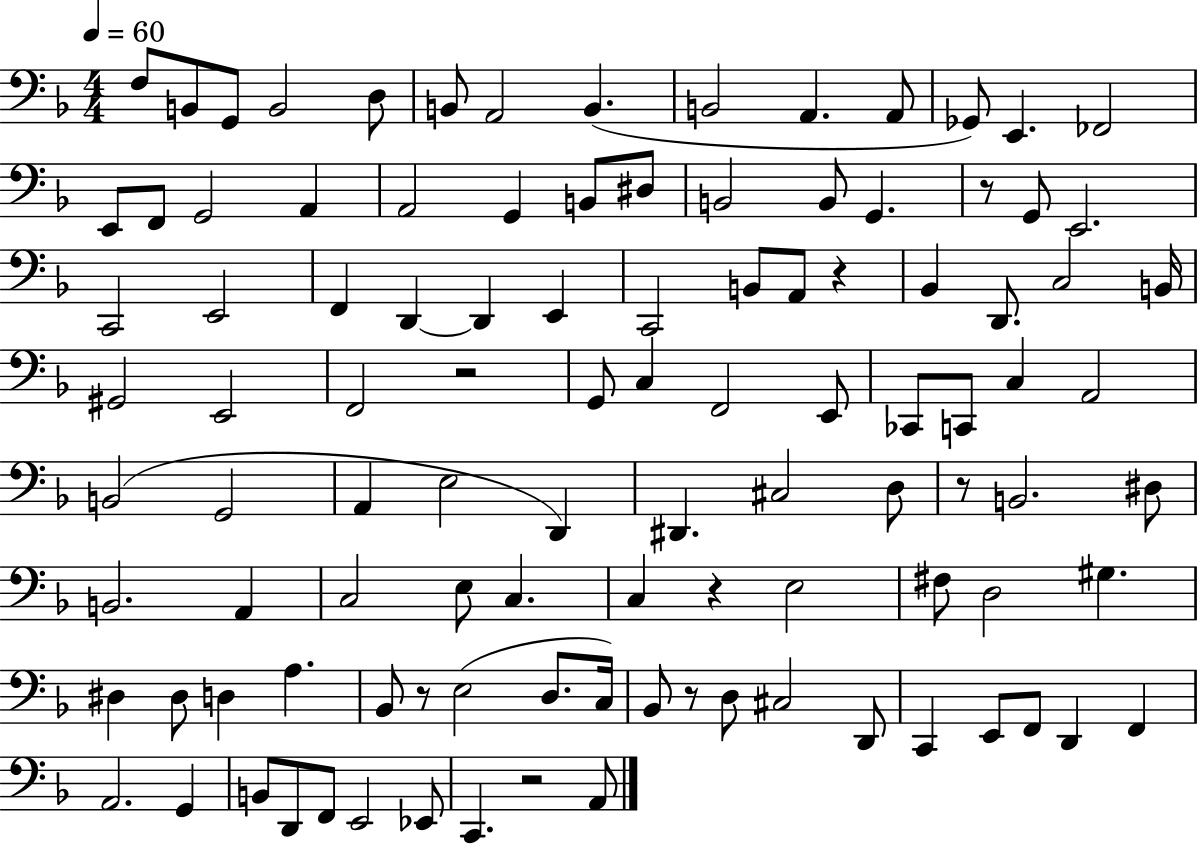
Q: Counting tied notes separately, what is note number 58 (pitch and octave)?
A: C#3